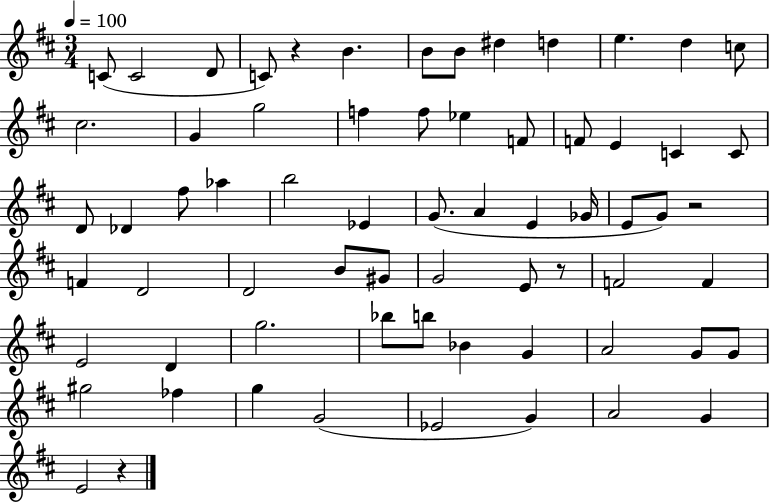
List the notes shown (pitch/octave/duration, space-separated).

C4/e C4/h D4/e C4/e R/q B4/q. B4/e B4/e D#5/q D5/q E5/q. D5/q C5/e C#5/h. G4/q G5/h F5/q F5/e Eb5/q F4/e F4/e E4/q C4/q C4/e D4/e Db4/q F#5/e Ab5/q B5/h Eb4/q G4/e. A4/q E4/q Gb4/s E4/e G4/e R/h F4/q D4/h D4/h B4/e G#4/e G4/h E4/e R/e F4/h F4/q E4/h D4/q G5/h. Bb5/e B5/e Bb4/q G4/q A4/h G4/e G4/e G#5/h Fb5/q G5/q G4/h Eb4/h G4/q A4/h G4/q E4/h R/q